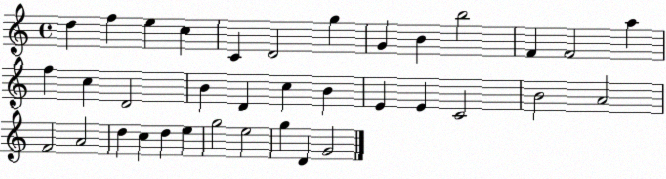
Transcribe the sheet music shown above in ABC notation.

X:1
T:
M:C
L:1/8
K:C
d2 f2 e2 c2 | C2 D4 g2 | G2 B2 b4 | F2 F4 a2 |
f2 c2 D4 | B2 D2 c2 B2 | E2 E2 C4 | B4 A4 |
F4 A4 | d2 c2 d2 e2 | g4 e4 | g2 D2 G4 |]